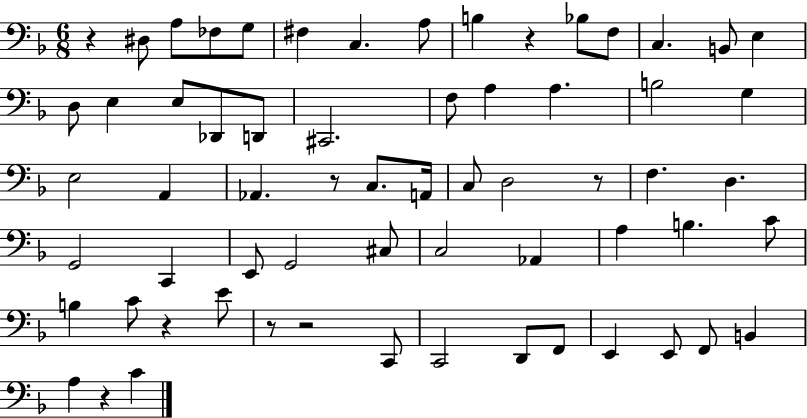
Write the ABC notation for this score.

X:1
T:
M:6/8
L:1/8
K:F clef=bass
z2 ^D, A, _F, G, | ^F,2 C,3 A, | =B,2 z2 _B, F, | C,3 =B,, E,2 |
D, E,2 E, _D,, =D,, | ^C,,6 | F, A,2 A,3 | =B,4 G,2 |
E,4 A,,2 | _A,,3 z C,3/2 =A,,/2 | C, D,4 z | F,3 D,3 |
G,,4 C,,2 | E,, G,,4 ^C, | C,4 _A,,2 | A,2 =B,3 C |
=B,2 C z2 E | z z4 C,, | C,,4 D,, F,, | E,,2 E,, F,, =B,,2 |
A,2 z2 C2 |]